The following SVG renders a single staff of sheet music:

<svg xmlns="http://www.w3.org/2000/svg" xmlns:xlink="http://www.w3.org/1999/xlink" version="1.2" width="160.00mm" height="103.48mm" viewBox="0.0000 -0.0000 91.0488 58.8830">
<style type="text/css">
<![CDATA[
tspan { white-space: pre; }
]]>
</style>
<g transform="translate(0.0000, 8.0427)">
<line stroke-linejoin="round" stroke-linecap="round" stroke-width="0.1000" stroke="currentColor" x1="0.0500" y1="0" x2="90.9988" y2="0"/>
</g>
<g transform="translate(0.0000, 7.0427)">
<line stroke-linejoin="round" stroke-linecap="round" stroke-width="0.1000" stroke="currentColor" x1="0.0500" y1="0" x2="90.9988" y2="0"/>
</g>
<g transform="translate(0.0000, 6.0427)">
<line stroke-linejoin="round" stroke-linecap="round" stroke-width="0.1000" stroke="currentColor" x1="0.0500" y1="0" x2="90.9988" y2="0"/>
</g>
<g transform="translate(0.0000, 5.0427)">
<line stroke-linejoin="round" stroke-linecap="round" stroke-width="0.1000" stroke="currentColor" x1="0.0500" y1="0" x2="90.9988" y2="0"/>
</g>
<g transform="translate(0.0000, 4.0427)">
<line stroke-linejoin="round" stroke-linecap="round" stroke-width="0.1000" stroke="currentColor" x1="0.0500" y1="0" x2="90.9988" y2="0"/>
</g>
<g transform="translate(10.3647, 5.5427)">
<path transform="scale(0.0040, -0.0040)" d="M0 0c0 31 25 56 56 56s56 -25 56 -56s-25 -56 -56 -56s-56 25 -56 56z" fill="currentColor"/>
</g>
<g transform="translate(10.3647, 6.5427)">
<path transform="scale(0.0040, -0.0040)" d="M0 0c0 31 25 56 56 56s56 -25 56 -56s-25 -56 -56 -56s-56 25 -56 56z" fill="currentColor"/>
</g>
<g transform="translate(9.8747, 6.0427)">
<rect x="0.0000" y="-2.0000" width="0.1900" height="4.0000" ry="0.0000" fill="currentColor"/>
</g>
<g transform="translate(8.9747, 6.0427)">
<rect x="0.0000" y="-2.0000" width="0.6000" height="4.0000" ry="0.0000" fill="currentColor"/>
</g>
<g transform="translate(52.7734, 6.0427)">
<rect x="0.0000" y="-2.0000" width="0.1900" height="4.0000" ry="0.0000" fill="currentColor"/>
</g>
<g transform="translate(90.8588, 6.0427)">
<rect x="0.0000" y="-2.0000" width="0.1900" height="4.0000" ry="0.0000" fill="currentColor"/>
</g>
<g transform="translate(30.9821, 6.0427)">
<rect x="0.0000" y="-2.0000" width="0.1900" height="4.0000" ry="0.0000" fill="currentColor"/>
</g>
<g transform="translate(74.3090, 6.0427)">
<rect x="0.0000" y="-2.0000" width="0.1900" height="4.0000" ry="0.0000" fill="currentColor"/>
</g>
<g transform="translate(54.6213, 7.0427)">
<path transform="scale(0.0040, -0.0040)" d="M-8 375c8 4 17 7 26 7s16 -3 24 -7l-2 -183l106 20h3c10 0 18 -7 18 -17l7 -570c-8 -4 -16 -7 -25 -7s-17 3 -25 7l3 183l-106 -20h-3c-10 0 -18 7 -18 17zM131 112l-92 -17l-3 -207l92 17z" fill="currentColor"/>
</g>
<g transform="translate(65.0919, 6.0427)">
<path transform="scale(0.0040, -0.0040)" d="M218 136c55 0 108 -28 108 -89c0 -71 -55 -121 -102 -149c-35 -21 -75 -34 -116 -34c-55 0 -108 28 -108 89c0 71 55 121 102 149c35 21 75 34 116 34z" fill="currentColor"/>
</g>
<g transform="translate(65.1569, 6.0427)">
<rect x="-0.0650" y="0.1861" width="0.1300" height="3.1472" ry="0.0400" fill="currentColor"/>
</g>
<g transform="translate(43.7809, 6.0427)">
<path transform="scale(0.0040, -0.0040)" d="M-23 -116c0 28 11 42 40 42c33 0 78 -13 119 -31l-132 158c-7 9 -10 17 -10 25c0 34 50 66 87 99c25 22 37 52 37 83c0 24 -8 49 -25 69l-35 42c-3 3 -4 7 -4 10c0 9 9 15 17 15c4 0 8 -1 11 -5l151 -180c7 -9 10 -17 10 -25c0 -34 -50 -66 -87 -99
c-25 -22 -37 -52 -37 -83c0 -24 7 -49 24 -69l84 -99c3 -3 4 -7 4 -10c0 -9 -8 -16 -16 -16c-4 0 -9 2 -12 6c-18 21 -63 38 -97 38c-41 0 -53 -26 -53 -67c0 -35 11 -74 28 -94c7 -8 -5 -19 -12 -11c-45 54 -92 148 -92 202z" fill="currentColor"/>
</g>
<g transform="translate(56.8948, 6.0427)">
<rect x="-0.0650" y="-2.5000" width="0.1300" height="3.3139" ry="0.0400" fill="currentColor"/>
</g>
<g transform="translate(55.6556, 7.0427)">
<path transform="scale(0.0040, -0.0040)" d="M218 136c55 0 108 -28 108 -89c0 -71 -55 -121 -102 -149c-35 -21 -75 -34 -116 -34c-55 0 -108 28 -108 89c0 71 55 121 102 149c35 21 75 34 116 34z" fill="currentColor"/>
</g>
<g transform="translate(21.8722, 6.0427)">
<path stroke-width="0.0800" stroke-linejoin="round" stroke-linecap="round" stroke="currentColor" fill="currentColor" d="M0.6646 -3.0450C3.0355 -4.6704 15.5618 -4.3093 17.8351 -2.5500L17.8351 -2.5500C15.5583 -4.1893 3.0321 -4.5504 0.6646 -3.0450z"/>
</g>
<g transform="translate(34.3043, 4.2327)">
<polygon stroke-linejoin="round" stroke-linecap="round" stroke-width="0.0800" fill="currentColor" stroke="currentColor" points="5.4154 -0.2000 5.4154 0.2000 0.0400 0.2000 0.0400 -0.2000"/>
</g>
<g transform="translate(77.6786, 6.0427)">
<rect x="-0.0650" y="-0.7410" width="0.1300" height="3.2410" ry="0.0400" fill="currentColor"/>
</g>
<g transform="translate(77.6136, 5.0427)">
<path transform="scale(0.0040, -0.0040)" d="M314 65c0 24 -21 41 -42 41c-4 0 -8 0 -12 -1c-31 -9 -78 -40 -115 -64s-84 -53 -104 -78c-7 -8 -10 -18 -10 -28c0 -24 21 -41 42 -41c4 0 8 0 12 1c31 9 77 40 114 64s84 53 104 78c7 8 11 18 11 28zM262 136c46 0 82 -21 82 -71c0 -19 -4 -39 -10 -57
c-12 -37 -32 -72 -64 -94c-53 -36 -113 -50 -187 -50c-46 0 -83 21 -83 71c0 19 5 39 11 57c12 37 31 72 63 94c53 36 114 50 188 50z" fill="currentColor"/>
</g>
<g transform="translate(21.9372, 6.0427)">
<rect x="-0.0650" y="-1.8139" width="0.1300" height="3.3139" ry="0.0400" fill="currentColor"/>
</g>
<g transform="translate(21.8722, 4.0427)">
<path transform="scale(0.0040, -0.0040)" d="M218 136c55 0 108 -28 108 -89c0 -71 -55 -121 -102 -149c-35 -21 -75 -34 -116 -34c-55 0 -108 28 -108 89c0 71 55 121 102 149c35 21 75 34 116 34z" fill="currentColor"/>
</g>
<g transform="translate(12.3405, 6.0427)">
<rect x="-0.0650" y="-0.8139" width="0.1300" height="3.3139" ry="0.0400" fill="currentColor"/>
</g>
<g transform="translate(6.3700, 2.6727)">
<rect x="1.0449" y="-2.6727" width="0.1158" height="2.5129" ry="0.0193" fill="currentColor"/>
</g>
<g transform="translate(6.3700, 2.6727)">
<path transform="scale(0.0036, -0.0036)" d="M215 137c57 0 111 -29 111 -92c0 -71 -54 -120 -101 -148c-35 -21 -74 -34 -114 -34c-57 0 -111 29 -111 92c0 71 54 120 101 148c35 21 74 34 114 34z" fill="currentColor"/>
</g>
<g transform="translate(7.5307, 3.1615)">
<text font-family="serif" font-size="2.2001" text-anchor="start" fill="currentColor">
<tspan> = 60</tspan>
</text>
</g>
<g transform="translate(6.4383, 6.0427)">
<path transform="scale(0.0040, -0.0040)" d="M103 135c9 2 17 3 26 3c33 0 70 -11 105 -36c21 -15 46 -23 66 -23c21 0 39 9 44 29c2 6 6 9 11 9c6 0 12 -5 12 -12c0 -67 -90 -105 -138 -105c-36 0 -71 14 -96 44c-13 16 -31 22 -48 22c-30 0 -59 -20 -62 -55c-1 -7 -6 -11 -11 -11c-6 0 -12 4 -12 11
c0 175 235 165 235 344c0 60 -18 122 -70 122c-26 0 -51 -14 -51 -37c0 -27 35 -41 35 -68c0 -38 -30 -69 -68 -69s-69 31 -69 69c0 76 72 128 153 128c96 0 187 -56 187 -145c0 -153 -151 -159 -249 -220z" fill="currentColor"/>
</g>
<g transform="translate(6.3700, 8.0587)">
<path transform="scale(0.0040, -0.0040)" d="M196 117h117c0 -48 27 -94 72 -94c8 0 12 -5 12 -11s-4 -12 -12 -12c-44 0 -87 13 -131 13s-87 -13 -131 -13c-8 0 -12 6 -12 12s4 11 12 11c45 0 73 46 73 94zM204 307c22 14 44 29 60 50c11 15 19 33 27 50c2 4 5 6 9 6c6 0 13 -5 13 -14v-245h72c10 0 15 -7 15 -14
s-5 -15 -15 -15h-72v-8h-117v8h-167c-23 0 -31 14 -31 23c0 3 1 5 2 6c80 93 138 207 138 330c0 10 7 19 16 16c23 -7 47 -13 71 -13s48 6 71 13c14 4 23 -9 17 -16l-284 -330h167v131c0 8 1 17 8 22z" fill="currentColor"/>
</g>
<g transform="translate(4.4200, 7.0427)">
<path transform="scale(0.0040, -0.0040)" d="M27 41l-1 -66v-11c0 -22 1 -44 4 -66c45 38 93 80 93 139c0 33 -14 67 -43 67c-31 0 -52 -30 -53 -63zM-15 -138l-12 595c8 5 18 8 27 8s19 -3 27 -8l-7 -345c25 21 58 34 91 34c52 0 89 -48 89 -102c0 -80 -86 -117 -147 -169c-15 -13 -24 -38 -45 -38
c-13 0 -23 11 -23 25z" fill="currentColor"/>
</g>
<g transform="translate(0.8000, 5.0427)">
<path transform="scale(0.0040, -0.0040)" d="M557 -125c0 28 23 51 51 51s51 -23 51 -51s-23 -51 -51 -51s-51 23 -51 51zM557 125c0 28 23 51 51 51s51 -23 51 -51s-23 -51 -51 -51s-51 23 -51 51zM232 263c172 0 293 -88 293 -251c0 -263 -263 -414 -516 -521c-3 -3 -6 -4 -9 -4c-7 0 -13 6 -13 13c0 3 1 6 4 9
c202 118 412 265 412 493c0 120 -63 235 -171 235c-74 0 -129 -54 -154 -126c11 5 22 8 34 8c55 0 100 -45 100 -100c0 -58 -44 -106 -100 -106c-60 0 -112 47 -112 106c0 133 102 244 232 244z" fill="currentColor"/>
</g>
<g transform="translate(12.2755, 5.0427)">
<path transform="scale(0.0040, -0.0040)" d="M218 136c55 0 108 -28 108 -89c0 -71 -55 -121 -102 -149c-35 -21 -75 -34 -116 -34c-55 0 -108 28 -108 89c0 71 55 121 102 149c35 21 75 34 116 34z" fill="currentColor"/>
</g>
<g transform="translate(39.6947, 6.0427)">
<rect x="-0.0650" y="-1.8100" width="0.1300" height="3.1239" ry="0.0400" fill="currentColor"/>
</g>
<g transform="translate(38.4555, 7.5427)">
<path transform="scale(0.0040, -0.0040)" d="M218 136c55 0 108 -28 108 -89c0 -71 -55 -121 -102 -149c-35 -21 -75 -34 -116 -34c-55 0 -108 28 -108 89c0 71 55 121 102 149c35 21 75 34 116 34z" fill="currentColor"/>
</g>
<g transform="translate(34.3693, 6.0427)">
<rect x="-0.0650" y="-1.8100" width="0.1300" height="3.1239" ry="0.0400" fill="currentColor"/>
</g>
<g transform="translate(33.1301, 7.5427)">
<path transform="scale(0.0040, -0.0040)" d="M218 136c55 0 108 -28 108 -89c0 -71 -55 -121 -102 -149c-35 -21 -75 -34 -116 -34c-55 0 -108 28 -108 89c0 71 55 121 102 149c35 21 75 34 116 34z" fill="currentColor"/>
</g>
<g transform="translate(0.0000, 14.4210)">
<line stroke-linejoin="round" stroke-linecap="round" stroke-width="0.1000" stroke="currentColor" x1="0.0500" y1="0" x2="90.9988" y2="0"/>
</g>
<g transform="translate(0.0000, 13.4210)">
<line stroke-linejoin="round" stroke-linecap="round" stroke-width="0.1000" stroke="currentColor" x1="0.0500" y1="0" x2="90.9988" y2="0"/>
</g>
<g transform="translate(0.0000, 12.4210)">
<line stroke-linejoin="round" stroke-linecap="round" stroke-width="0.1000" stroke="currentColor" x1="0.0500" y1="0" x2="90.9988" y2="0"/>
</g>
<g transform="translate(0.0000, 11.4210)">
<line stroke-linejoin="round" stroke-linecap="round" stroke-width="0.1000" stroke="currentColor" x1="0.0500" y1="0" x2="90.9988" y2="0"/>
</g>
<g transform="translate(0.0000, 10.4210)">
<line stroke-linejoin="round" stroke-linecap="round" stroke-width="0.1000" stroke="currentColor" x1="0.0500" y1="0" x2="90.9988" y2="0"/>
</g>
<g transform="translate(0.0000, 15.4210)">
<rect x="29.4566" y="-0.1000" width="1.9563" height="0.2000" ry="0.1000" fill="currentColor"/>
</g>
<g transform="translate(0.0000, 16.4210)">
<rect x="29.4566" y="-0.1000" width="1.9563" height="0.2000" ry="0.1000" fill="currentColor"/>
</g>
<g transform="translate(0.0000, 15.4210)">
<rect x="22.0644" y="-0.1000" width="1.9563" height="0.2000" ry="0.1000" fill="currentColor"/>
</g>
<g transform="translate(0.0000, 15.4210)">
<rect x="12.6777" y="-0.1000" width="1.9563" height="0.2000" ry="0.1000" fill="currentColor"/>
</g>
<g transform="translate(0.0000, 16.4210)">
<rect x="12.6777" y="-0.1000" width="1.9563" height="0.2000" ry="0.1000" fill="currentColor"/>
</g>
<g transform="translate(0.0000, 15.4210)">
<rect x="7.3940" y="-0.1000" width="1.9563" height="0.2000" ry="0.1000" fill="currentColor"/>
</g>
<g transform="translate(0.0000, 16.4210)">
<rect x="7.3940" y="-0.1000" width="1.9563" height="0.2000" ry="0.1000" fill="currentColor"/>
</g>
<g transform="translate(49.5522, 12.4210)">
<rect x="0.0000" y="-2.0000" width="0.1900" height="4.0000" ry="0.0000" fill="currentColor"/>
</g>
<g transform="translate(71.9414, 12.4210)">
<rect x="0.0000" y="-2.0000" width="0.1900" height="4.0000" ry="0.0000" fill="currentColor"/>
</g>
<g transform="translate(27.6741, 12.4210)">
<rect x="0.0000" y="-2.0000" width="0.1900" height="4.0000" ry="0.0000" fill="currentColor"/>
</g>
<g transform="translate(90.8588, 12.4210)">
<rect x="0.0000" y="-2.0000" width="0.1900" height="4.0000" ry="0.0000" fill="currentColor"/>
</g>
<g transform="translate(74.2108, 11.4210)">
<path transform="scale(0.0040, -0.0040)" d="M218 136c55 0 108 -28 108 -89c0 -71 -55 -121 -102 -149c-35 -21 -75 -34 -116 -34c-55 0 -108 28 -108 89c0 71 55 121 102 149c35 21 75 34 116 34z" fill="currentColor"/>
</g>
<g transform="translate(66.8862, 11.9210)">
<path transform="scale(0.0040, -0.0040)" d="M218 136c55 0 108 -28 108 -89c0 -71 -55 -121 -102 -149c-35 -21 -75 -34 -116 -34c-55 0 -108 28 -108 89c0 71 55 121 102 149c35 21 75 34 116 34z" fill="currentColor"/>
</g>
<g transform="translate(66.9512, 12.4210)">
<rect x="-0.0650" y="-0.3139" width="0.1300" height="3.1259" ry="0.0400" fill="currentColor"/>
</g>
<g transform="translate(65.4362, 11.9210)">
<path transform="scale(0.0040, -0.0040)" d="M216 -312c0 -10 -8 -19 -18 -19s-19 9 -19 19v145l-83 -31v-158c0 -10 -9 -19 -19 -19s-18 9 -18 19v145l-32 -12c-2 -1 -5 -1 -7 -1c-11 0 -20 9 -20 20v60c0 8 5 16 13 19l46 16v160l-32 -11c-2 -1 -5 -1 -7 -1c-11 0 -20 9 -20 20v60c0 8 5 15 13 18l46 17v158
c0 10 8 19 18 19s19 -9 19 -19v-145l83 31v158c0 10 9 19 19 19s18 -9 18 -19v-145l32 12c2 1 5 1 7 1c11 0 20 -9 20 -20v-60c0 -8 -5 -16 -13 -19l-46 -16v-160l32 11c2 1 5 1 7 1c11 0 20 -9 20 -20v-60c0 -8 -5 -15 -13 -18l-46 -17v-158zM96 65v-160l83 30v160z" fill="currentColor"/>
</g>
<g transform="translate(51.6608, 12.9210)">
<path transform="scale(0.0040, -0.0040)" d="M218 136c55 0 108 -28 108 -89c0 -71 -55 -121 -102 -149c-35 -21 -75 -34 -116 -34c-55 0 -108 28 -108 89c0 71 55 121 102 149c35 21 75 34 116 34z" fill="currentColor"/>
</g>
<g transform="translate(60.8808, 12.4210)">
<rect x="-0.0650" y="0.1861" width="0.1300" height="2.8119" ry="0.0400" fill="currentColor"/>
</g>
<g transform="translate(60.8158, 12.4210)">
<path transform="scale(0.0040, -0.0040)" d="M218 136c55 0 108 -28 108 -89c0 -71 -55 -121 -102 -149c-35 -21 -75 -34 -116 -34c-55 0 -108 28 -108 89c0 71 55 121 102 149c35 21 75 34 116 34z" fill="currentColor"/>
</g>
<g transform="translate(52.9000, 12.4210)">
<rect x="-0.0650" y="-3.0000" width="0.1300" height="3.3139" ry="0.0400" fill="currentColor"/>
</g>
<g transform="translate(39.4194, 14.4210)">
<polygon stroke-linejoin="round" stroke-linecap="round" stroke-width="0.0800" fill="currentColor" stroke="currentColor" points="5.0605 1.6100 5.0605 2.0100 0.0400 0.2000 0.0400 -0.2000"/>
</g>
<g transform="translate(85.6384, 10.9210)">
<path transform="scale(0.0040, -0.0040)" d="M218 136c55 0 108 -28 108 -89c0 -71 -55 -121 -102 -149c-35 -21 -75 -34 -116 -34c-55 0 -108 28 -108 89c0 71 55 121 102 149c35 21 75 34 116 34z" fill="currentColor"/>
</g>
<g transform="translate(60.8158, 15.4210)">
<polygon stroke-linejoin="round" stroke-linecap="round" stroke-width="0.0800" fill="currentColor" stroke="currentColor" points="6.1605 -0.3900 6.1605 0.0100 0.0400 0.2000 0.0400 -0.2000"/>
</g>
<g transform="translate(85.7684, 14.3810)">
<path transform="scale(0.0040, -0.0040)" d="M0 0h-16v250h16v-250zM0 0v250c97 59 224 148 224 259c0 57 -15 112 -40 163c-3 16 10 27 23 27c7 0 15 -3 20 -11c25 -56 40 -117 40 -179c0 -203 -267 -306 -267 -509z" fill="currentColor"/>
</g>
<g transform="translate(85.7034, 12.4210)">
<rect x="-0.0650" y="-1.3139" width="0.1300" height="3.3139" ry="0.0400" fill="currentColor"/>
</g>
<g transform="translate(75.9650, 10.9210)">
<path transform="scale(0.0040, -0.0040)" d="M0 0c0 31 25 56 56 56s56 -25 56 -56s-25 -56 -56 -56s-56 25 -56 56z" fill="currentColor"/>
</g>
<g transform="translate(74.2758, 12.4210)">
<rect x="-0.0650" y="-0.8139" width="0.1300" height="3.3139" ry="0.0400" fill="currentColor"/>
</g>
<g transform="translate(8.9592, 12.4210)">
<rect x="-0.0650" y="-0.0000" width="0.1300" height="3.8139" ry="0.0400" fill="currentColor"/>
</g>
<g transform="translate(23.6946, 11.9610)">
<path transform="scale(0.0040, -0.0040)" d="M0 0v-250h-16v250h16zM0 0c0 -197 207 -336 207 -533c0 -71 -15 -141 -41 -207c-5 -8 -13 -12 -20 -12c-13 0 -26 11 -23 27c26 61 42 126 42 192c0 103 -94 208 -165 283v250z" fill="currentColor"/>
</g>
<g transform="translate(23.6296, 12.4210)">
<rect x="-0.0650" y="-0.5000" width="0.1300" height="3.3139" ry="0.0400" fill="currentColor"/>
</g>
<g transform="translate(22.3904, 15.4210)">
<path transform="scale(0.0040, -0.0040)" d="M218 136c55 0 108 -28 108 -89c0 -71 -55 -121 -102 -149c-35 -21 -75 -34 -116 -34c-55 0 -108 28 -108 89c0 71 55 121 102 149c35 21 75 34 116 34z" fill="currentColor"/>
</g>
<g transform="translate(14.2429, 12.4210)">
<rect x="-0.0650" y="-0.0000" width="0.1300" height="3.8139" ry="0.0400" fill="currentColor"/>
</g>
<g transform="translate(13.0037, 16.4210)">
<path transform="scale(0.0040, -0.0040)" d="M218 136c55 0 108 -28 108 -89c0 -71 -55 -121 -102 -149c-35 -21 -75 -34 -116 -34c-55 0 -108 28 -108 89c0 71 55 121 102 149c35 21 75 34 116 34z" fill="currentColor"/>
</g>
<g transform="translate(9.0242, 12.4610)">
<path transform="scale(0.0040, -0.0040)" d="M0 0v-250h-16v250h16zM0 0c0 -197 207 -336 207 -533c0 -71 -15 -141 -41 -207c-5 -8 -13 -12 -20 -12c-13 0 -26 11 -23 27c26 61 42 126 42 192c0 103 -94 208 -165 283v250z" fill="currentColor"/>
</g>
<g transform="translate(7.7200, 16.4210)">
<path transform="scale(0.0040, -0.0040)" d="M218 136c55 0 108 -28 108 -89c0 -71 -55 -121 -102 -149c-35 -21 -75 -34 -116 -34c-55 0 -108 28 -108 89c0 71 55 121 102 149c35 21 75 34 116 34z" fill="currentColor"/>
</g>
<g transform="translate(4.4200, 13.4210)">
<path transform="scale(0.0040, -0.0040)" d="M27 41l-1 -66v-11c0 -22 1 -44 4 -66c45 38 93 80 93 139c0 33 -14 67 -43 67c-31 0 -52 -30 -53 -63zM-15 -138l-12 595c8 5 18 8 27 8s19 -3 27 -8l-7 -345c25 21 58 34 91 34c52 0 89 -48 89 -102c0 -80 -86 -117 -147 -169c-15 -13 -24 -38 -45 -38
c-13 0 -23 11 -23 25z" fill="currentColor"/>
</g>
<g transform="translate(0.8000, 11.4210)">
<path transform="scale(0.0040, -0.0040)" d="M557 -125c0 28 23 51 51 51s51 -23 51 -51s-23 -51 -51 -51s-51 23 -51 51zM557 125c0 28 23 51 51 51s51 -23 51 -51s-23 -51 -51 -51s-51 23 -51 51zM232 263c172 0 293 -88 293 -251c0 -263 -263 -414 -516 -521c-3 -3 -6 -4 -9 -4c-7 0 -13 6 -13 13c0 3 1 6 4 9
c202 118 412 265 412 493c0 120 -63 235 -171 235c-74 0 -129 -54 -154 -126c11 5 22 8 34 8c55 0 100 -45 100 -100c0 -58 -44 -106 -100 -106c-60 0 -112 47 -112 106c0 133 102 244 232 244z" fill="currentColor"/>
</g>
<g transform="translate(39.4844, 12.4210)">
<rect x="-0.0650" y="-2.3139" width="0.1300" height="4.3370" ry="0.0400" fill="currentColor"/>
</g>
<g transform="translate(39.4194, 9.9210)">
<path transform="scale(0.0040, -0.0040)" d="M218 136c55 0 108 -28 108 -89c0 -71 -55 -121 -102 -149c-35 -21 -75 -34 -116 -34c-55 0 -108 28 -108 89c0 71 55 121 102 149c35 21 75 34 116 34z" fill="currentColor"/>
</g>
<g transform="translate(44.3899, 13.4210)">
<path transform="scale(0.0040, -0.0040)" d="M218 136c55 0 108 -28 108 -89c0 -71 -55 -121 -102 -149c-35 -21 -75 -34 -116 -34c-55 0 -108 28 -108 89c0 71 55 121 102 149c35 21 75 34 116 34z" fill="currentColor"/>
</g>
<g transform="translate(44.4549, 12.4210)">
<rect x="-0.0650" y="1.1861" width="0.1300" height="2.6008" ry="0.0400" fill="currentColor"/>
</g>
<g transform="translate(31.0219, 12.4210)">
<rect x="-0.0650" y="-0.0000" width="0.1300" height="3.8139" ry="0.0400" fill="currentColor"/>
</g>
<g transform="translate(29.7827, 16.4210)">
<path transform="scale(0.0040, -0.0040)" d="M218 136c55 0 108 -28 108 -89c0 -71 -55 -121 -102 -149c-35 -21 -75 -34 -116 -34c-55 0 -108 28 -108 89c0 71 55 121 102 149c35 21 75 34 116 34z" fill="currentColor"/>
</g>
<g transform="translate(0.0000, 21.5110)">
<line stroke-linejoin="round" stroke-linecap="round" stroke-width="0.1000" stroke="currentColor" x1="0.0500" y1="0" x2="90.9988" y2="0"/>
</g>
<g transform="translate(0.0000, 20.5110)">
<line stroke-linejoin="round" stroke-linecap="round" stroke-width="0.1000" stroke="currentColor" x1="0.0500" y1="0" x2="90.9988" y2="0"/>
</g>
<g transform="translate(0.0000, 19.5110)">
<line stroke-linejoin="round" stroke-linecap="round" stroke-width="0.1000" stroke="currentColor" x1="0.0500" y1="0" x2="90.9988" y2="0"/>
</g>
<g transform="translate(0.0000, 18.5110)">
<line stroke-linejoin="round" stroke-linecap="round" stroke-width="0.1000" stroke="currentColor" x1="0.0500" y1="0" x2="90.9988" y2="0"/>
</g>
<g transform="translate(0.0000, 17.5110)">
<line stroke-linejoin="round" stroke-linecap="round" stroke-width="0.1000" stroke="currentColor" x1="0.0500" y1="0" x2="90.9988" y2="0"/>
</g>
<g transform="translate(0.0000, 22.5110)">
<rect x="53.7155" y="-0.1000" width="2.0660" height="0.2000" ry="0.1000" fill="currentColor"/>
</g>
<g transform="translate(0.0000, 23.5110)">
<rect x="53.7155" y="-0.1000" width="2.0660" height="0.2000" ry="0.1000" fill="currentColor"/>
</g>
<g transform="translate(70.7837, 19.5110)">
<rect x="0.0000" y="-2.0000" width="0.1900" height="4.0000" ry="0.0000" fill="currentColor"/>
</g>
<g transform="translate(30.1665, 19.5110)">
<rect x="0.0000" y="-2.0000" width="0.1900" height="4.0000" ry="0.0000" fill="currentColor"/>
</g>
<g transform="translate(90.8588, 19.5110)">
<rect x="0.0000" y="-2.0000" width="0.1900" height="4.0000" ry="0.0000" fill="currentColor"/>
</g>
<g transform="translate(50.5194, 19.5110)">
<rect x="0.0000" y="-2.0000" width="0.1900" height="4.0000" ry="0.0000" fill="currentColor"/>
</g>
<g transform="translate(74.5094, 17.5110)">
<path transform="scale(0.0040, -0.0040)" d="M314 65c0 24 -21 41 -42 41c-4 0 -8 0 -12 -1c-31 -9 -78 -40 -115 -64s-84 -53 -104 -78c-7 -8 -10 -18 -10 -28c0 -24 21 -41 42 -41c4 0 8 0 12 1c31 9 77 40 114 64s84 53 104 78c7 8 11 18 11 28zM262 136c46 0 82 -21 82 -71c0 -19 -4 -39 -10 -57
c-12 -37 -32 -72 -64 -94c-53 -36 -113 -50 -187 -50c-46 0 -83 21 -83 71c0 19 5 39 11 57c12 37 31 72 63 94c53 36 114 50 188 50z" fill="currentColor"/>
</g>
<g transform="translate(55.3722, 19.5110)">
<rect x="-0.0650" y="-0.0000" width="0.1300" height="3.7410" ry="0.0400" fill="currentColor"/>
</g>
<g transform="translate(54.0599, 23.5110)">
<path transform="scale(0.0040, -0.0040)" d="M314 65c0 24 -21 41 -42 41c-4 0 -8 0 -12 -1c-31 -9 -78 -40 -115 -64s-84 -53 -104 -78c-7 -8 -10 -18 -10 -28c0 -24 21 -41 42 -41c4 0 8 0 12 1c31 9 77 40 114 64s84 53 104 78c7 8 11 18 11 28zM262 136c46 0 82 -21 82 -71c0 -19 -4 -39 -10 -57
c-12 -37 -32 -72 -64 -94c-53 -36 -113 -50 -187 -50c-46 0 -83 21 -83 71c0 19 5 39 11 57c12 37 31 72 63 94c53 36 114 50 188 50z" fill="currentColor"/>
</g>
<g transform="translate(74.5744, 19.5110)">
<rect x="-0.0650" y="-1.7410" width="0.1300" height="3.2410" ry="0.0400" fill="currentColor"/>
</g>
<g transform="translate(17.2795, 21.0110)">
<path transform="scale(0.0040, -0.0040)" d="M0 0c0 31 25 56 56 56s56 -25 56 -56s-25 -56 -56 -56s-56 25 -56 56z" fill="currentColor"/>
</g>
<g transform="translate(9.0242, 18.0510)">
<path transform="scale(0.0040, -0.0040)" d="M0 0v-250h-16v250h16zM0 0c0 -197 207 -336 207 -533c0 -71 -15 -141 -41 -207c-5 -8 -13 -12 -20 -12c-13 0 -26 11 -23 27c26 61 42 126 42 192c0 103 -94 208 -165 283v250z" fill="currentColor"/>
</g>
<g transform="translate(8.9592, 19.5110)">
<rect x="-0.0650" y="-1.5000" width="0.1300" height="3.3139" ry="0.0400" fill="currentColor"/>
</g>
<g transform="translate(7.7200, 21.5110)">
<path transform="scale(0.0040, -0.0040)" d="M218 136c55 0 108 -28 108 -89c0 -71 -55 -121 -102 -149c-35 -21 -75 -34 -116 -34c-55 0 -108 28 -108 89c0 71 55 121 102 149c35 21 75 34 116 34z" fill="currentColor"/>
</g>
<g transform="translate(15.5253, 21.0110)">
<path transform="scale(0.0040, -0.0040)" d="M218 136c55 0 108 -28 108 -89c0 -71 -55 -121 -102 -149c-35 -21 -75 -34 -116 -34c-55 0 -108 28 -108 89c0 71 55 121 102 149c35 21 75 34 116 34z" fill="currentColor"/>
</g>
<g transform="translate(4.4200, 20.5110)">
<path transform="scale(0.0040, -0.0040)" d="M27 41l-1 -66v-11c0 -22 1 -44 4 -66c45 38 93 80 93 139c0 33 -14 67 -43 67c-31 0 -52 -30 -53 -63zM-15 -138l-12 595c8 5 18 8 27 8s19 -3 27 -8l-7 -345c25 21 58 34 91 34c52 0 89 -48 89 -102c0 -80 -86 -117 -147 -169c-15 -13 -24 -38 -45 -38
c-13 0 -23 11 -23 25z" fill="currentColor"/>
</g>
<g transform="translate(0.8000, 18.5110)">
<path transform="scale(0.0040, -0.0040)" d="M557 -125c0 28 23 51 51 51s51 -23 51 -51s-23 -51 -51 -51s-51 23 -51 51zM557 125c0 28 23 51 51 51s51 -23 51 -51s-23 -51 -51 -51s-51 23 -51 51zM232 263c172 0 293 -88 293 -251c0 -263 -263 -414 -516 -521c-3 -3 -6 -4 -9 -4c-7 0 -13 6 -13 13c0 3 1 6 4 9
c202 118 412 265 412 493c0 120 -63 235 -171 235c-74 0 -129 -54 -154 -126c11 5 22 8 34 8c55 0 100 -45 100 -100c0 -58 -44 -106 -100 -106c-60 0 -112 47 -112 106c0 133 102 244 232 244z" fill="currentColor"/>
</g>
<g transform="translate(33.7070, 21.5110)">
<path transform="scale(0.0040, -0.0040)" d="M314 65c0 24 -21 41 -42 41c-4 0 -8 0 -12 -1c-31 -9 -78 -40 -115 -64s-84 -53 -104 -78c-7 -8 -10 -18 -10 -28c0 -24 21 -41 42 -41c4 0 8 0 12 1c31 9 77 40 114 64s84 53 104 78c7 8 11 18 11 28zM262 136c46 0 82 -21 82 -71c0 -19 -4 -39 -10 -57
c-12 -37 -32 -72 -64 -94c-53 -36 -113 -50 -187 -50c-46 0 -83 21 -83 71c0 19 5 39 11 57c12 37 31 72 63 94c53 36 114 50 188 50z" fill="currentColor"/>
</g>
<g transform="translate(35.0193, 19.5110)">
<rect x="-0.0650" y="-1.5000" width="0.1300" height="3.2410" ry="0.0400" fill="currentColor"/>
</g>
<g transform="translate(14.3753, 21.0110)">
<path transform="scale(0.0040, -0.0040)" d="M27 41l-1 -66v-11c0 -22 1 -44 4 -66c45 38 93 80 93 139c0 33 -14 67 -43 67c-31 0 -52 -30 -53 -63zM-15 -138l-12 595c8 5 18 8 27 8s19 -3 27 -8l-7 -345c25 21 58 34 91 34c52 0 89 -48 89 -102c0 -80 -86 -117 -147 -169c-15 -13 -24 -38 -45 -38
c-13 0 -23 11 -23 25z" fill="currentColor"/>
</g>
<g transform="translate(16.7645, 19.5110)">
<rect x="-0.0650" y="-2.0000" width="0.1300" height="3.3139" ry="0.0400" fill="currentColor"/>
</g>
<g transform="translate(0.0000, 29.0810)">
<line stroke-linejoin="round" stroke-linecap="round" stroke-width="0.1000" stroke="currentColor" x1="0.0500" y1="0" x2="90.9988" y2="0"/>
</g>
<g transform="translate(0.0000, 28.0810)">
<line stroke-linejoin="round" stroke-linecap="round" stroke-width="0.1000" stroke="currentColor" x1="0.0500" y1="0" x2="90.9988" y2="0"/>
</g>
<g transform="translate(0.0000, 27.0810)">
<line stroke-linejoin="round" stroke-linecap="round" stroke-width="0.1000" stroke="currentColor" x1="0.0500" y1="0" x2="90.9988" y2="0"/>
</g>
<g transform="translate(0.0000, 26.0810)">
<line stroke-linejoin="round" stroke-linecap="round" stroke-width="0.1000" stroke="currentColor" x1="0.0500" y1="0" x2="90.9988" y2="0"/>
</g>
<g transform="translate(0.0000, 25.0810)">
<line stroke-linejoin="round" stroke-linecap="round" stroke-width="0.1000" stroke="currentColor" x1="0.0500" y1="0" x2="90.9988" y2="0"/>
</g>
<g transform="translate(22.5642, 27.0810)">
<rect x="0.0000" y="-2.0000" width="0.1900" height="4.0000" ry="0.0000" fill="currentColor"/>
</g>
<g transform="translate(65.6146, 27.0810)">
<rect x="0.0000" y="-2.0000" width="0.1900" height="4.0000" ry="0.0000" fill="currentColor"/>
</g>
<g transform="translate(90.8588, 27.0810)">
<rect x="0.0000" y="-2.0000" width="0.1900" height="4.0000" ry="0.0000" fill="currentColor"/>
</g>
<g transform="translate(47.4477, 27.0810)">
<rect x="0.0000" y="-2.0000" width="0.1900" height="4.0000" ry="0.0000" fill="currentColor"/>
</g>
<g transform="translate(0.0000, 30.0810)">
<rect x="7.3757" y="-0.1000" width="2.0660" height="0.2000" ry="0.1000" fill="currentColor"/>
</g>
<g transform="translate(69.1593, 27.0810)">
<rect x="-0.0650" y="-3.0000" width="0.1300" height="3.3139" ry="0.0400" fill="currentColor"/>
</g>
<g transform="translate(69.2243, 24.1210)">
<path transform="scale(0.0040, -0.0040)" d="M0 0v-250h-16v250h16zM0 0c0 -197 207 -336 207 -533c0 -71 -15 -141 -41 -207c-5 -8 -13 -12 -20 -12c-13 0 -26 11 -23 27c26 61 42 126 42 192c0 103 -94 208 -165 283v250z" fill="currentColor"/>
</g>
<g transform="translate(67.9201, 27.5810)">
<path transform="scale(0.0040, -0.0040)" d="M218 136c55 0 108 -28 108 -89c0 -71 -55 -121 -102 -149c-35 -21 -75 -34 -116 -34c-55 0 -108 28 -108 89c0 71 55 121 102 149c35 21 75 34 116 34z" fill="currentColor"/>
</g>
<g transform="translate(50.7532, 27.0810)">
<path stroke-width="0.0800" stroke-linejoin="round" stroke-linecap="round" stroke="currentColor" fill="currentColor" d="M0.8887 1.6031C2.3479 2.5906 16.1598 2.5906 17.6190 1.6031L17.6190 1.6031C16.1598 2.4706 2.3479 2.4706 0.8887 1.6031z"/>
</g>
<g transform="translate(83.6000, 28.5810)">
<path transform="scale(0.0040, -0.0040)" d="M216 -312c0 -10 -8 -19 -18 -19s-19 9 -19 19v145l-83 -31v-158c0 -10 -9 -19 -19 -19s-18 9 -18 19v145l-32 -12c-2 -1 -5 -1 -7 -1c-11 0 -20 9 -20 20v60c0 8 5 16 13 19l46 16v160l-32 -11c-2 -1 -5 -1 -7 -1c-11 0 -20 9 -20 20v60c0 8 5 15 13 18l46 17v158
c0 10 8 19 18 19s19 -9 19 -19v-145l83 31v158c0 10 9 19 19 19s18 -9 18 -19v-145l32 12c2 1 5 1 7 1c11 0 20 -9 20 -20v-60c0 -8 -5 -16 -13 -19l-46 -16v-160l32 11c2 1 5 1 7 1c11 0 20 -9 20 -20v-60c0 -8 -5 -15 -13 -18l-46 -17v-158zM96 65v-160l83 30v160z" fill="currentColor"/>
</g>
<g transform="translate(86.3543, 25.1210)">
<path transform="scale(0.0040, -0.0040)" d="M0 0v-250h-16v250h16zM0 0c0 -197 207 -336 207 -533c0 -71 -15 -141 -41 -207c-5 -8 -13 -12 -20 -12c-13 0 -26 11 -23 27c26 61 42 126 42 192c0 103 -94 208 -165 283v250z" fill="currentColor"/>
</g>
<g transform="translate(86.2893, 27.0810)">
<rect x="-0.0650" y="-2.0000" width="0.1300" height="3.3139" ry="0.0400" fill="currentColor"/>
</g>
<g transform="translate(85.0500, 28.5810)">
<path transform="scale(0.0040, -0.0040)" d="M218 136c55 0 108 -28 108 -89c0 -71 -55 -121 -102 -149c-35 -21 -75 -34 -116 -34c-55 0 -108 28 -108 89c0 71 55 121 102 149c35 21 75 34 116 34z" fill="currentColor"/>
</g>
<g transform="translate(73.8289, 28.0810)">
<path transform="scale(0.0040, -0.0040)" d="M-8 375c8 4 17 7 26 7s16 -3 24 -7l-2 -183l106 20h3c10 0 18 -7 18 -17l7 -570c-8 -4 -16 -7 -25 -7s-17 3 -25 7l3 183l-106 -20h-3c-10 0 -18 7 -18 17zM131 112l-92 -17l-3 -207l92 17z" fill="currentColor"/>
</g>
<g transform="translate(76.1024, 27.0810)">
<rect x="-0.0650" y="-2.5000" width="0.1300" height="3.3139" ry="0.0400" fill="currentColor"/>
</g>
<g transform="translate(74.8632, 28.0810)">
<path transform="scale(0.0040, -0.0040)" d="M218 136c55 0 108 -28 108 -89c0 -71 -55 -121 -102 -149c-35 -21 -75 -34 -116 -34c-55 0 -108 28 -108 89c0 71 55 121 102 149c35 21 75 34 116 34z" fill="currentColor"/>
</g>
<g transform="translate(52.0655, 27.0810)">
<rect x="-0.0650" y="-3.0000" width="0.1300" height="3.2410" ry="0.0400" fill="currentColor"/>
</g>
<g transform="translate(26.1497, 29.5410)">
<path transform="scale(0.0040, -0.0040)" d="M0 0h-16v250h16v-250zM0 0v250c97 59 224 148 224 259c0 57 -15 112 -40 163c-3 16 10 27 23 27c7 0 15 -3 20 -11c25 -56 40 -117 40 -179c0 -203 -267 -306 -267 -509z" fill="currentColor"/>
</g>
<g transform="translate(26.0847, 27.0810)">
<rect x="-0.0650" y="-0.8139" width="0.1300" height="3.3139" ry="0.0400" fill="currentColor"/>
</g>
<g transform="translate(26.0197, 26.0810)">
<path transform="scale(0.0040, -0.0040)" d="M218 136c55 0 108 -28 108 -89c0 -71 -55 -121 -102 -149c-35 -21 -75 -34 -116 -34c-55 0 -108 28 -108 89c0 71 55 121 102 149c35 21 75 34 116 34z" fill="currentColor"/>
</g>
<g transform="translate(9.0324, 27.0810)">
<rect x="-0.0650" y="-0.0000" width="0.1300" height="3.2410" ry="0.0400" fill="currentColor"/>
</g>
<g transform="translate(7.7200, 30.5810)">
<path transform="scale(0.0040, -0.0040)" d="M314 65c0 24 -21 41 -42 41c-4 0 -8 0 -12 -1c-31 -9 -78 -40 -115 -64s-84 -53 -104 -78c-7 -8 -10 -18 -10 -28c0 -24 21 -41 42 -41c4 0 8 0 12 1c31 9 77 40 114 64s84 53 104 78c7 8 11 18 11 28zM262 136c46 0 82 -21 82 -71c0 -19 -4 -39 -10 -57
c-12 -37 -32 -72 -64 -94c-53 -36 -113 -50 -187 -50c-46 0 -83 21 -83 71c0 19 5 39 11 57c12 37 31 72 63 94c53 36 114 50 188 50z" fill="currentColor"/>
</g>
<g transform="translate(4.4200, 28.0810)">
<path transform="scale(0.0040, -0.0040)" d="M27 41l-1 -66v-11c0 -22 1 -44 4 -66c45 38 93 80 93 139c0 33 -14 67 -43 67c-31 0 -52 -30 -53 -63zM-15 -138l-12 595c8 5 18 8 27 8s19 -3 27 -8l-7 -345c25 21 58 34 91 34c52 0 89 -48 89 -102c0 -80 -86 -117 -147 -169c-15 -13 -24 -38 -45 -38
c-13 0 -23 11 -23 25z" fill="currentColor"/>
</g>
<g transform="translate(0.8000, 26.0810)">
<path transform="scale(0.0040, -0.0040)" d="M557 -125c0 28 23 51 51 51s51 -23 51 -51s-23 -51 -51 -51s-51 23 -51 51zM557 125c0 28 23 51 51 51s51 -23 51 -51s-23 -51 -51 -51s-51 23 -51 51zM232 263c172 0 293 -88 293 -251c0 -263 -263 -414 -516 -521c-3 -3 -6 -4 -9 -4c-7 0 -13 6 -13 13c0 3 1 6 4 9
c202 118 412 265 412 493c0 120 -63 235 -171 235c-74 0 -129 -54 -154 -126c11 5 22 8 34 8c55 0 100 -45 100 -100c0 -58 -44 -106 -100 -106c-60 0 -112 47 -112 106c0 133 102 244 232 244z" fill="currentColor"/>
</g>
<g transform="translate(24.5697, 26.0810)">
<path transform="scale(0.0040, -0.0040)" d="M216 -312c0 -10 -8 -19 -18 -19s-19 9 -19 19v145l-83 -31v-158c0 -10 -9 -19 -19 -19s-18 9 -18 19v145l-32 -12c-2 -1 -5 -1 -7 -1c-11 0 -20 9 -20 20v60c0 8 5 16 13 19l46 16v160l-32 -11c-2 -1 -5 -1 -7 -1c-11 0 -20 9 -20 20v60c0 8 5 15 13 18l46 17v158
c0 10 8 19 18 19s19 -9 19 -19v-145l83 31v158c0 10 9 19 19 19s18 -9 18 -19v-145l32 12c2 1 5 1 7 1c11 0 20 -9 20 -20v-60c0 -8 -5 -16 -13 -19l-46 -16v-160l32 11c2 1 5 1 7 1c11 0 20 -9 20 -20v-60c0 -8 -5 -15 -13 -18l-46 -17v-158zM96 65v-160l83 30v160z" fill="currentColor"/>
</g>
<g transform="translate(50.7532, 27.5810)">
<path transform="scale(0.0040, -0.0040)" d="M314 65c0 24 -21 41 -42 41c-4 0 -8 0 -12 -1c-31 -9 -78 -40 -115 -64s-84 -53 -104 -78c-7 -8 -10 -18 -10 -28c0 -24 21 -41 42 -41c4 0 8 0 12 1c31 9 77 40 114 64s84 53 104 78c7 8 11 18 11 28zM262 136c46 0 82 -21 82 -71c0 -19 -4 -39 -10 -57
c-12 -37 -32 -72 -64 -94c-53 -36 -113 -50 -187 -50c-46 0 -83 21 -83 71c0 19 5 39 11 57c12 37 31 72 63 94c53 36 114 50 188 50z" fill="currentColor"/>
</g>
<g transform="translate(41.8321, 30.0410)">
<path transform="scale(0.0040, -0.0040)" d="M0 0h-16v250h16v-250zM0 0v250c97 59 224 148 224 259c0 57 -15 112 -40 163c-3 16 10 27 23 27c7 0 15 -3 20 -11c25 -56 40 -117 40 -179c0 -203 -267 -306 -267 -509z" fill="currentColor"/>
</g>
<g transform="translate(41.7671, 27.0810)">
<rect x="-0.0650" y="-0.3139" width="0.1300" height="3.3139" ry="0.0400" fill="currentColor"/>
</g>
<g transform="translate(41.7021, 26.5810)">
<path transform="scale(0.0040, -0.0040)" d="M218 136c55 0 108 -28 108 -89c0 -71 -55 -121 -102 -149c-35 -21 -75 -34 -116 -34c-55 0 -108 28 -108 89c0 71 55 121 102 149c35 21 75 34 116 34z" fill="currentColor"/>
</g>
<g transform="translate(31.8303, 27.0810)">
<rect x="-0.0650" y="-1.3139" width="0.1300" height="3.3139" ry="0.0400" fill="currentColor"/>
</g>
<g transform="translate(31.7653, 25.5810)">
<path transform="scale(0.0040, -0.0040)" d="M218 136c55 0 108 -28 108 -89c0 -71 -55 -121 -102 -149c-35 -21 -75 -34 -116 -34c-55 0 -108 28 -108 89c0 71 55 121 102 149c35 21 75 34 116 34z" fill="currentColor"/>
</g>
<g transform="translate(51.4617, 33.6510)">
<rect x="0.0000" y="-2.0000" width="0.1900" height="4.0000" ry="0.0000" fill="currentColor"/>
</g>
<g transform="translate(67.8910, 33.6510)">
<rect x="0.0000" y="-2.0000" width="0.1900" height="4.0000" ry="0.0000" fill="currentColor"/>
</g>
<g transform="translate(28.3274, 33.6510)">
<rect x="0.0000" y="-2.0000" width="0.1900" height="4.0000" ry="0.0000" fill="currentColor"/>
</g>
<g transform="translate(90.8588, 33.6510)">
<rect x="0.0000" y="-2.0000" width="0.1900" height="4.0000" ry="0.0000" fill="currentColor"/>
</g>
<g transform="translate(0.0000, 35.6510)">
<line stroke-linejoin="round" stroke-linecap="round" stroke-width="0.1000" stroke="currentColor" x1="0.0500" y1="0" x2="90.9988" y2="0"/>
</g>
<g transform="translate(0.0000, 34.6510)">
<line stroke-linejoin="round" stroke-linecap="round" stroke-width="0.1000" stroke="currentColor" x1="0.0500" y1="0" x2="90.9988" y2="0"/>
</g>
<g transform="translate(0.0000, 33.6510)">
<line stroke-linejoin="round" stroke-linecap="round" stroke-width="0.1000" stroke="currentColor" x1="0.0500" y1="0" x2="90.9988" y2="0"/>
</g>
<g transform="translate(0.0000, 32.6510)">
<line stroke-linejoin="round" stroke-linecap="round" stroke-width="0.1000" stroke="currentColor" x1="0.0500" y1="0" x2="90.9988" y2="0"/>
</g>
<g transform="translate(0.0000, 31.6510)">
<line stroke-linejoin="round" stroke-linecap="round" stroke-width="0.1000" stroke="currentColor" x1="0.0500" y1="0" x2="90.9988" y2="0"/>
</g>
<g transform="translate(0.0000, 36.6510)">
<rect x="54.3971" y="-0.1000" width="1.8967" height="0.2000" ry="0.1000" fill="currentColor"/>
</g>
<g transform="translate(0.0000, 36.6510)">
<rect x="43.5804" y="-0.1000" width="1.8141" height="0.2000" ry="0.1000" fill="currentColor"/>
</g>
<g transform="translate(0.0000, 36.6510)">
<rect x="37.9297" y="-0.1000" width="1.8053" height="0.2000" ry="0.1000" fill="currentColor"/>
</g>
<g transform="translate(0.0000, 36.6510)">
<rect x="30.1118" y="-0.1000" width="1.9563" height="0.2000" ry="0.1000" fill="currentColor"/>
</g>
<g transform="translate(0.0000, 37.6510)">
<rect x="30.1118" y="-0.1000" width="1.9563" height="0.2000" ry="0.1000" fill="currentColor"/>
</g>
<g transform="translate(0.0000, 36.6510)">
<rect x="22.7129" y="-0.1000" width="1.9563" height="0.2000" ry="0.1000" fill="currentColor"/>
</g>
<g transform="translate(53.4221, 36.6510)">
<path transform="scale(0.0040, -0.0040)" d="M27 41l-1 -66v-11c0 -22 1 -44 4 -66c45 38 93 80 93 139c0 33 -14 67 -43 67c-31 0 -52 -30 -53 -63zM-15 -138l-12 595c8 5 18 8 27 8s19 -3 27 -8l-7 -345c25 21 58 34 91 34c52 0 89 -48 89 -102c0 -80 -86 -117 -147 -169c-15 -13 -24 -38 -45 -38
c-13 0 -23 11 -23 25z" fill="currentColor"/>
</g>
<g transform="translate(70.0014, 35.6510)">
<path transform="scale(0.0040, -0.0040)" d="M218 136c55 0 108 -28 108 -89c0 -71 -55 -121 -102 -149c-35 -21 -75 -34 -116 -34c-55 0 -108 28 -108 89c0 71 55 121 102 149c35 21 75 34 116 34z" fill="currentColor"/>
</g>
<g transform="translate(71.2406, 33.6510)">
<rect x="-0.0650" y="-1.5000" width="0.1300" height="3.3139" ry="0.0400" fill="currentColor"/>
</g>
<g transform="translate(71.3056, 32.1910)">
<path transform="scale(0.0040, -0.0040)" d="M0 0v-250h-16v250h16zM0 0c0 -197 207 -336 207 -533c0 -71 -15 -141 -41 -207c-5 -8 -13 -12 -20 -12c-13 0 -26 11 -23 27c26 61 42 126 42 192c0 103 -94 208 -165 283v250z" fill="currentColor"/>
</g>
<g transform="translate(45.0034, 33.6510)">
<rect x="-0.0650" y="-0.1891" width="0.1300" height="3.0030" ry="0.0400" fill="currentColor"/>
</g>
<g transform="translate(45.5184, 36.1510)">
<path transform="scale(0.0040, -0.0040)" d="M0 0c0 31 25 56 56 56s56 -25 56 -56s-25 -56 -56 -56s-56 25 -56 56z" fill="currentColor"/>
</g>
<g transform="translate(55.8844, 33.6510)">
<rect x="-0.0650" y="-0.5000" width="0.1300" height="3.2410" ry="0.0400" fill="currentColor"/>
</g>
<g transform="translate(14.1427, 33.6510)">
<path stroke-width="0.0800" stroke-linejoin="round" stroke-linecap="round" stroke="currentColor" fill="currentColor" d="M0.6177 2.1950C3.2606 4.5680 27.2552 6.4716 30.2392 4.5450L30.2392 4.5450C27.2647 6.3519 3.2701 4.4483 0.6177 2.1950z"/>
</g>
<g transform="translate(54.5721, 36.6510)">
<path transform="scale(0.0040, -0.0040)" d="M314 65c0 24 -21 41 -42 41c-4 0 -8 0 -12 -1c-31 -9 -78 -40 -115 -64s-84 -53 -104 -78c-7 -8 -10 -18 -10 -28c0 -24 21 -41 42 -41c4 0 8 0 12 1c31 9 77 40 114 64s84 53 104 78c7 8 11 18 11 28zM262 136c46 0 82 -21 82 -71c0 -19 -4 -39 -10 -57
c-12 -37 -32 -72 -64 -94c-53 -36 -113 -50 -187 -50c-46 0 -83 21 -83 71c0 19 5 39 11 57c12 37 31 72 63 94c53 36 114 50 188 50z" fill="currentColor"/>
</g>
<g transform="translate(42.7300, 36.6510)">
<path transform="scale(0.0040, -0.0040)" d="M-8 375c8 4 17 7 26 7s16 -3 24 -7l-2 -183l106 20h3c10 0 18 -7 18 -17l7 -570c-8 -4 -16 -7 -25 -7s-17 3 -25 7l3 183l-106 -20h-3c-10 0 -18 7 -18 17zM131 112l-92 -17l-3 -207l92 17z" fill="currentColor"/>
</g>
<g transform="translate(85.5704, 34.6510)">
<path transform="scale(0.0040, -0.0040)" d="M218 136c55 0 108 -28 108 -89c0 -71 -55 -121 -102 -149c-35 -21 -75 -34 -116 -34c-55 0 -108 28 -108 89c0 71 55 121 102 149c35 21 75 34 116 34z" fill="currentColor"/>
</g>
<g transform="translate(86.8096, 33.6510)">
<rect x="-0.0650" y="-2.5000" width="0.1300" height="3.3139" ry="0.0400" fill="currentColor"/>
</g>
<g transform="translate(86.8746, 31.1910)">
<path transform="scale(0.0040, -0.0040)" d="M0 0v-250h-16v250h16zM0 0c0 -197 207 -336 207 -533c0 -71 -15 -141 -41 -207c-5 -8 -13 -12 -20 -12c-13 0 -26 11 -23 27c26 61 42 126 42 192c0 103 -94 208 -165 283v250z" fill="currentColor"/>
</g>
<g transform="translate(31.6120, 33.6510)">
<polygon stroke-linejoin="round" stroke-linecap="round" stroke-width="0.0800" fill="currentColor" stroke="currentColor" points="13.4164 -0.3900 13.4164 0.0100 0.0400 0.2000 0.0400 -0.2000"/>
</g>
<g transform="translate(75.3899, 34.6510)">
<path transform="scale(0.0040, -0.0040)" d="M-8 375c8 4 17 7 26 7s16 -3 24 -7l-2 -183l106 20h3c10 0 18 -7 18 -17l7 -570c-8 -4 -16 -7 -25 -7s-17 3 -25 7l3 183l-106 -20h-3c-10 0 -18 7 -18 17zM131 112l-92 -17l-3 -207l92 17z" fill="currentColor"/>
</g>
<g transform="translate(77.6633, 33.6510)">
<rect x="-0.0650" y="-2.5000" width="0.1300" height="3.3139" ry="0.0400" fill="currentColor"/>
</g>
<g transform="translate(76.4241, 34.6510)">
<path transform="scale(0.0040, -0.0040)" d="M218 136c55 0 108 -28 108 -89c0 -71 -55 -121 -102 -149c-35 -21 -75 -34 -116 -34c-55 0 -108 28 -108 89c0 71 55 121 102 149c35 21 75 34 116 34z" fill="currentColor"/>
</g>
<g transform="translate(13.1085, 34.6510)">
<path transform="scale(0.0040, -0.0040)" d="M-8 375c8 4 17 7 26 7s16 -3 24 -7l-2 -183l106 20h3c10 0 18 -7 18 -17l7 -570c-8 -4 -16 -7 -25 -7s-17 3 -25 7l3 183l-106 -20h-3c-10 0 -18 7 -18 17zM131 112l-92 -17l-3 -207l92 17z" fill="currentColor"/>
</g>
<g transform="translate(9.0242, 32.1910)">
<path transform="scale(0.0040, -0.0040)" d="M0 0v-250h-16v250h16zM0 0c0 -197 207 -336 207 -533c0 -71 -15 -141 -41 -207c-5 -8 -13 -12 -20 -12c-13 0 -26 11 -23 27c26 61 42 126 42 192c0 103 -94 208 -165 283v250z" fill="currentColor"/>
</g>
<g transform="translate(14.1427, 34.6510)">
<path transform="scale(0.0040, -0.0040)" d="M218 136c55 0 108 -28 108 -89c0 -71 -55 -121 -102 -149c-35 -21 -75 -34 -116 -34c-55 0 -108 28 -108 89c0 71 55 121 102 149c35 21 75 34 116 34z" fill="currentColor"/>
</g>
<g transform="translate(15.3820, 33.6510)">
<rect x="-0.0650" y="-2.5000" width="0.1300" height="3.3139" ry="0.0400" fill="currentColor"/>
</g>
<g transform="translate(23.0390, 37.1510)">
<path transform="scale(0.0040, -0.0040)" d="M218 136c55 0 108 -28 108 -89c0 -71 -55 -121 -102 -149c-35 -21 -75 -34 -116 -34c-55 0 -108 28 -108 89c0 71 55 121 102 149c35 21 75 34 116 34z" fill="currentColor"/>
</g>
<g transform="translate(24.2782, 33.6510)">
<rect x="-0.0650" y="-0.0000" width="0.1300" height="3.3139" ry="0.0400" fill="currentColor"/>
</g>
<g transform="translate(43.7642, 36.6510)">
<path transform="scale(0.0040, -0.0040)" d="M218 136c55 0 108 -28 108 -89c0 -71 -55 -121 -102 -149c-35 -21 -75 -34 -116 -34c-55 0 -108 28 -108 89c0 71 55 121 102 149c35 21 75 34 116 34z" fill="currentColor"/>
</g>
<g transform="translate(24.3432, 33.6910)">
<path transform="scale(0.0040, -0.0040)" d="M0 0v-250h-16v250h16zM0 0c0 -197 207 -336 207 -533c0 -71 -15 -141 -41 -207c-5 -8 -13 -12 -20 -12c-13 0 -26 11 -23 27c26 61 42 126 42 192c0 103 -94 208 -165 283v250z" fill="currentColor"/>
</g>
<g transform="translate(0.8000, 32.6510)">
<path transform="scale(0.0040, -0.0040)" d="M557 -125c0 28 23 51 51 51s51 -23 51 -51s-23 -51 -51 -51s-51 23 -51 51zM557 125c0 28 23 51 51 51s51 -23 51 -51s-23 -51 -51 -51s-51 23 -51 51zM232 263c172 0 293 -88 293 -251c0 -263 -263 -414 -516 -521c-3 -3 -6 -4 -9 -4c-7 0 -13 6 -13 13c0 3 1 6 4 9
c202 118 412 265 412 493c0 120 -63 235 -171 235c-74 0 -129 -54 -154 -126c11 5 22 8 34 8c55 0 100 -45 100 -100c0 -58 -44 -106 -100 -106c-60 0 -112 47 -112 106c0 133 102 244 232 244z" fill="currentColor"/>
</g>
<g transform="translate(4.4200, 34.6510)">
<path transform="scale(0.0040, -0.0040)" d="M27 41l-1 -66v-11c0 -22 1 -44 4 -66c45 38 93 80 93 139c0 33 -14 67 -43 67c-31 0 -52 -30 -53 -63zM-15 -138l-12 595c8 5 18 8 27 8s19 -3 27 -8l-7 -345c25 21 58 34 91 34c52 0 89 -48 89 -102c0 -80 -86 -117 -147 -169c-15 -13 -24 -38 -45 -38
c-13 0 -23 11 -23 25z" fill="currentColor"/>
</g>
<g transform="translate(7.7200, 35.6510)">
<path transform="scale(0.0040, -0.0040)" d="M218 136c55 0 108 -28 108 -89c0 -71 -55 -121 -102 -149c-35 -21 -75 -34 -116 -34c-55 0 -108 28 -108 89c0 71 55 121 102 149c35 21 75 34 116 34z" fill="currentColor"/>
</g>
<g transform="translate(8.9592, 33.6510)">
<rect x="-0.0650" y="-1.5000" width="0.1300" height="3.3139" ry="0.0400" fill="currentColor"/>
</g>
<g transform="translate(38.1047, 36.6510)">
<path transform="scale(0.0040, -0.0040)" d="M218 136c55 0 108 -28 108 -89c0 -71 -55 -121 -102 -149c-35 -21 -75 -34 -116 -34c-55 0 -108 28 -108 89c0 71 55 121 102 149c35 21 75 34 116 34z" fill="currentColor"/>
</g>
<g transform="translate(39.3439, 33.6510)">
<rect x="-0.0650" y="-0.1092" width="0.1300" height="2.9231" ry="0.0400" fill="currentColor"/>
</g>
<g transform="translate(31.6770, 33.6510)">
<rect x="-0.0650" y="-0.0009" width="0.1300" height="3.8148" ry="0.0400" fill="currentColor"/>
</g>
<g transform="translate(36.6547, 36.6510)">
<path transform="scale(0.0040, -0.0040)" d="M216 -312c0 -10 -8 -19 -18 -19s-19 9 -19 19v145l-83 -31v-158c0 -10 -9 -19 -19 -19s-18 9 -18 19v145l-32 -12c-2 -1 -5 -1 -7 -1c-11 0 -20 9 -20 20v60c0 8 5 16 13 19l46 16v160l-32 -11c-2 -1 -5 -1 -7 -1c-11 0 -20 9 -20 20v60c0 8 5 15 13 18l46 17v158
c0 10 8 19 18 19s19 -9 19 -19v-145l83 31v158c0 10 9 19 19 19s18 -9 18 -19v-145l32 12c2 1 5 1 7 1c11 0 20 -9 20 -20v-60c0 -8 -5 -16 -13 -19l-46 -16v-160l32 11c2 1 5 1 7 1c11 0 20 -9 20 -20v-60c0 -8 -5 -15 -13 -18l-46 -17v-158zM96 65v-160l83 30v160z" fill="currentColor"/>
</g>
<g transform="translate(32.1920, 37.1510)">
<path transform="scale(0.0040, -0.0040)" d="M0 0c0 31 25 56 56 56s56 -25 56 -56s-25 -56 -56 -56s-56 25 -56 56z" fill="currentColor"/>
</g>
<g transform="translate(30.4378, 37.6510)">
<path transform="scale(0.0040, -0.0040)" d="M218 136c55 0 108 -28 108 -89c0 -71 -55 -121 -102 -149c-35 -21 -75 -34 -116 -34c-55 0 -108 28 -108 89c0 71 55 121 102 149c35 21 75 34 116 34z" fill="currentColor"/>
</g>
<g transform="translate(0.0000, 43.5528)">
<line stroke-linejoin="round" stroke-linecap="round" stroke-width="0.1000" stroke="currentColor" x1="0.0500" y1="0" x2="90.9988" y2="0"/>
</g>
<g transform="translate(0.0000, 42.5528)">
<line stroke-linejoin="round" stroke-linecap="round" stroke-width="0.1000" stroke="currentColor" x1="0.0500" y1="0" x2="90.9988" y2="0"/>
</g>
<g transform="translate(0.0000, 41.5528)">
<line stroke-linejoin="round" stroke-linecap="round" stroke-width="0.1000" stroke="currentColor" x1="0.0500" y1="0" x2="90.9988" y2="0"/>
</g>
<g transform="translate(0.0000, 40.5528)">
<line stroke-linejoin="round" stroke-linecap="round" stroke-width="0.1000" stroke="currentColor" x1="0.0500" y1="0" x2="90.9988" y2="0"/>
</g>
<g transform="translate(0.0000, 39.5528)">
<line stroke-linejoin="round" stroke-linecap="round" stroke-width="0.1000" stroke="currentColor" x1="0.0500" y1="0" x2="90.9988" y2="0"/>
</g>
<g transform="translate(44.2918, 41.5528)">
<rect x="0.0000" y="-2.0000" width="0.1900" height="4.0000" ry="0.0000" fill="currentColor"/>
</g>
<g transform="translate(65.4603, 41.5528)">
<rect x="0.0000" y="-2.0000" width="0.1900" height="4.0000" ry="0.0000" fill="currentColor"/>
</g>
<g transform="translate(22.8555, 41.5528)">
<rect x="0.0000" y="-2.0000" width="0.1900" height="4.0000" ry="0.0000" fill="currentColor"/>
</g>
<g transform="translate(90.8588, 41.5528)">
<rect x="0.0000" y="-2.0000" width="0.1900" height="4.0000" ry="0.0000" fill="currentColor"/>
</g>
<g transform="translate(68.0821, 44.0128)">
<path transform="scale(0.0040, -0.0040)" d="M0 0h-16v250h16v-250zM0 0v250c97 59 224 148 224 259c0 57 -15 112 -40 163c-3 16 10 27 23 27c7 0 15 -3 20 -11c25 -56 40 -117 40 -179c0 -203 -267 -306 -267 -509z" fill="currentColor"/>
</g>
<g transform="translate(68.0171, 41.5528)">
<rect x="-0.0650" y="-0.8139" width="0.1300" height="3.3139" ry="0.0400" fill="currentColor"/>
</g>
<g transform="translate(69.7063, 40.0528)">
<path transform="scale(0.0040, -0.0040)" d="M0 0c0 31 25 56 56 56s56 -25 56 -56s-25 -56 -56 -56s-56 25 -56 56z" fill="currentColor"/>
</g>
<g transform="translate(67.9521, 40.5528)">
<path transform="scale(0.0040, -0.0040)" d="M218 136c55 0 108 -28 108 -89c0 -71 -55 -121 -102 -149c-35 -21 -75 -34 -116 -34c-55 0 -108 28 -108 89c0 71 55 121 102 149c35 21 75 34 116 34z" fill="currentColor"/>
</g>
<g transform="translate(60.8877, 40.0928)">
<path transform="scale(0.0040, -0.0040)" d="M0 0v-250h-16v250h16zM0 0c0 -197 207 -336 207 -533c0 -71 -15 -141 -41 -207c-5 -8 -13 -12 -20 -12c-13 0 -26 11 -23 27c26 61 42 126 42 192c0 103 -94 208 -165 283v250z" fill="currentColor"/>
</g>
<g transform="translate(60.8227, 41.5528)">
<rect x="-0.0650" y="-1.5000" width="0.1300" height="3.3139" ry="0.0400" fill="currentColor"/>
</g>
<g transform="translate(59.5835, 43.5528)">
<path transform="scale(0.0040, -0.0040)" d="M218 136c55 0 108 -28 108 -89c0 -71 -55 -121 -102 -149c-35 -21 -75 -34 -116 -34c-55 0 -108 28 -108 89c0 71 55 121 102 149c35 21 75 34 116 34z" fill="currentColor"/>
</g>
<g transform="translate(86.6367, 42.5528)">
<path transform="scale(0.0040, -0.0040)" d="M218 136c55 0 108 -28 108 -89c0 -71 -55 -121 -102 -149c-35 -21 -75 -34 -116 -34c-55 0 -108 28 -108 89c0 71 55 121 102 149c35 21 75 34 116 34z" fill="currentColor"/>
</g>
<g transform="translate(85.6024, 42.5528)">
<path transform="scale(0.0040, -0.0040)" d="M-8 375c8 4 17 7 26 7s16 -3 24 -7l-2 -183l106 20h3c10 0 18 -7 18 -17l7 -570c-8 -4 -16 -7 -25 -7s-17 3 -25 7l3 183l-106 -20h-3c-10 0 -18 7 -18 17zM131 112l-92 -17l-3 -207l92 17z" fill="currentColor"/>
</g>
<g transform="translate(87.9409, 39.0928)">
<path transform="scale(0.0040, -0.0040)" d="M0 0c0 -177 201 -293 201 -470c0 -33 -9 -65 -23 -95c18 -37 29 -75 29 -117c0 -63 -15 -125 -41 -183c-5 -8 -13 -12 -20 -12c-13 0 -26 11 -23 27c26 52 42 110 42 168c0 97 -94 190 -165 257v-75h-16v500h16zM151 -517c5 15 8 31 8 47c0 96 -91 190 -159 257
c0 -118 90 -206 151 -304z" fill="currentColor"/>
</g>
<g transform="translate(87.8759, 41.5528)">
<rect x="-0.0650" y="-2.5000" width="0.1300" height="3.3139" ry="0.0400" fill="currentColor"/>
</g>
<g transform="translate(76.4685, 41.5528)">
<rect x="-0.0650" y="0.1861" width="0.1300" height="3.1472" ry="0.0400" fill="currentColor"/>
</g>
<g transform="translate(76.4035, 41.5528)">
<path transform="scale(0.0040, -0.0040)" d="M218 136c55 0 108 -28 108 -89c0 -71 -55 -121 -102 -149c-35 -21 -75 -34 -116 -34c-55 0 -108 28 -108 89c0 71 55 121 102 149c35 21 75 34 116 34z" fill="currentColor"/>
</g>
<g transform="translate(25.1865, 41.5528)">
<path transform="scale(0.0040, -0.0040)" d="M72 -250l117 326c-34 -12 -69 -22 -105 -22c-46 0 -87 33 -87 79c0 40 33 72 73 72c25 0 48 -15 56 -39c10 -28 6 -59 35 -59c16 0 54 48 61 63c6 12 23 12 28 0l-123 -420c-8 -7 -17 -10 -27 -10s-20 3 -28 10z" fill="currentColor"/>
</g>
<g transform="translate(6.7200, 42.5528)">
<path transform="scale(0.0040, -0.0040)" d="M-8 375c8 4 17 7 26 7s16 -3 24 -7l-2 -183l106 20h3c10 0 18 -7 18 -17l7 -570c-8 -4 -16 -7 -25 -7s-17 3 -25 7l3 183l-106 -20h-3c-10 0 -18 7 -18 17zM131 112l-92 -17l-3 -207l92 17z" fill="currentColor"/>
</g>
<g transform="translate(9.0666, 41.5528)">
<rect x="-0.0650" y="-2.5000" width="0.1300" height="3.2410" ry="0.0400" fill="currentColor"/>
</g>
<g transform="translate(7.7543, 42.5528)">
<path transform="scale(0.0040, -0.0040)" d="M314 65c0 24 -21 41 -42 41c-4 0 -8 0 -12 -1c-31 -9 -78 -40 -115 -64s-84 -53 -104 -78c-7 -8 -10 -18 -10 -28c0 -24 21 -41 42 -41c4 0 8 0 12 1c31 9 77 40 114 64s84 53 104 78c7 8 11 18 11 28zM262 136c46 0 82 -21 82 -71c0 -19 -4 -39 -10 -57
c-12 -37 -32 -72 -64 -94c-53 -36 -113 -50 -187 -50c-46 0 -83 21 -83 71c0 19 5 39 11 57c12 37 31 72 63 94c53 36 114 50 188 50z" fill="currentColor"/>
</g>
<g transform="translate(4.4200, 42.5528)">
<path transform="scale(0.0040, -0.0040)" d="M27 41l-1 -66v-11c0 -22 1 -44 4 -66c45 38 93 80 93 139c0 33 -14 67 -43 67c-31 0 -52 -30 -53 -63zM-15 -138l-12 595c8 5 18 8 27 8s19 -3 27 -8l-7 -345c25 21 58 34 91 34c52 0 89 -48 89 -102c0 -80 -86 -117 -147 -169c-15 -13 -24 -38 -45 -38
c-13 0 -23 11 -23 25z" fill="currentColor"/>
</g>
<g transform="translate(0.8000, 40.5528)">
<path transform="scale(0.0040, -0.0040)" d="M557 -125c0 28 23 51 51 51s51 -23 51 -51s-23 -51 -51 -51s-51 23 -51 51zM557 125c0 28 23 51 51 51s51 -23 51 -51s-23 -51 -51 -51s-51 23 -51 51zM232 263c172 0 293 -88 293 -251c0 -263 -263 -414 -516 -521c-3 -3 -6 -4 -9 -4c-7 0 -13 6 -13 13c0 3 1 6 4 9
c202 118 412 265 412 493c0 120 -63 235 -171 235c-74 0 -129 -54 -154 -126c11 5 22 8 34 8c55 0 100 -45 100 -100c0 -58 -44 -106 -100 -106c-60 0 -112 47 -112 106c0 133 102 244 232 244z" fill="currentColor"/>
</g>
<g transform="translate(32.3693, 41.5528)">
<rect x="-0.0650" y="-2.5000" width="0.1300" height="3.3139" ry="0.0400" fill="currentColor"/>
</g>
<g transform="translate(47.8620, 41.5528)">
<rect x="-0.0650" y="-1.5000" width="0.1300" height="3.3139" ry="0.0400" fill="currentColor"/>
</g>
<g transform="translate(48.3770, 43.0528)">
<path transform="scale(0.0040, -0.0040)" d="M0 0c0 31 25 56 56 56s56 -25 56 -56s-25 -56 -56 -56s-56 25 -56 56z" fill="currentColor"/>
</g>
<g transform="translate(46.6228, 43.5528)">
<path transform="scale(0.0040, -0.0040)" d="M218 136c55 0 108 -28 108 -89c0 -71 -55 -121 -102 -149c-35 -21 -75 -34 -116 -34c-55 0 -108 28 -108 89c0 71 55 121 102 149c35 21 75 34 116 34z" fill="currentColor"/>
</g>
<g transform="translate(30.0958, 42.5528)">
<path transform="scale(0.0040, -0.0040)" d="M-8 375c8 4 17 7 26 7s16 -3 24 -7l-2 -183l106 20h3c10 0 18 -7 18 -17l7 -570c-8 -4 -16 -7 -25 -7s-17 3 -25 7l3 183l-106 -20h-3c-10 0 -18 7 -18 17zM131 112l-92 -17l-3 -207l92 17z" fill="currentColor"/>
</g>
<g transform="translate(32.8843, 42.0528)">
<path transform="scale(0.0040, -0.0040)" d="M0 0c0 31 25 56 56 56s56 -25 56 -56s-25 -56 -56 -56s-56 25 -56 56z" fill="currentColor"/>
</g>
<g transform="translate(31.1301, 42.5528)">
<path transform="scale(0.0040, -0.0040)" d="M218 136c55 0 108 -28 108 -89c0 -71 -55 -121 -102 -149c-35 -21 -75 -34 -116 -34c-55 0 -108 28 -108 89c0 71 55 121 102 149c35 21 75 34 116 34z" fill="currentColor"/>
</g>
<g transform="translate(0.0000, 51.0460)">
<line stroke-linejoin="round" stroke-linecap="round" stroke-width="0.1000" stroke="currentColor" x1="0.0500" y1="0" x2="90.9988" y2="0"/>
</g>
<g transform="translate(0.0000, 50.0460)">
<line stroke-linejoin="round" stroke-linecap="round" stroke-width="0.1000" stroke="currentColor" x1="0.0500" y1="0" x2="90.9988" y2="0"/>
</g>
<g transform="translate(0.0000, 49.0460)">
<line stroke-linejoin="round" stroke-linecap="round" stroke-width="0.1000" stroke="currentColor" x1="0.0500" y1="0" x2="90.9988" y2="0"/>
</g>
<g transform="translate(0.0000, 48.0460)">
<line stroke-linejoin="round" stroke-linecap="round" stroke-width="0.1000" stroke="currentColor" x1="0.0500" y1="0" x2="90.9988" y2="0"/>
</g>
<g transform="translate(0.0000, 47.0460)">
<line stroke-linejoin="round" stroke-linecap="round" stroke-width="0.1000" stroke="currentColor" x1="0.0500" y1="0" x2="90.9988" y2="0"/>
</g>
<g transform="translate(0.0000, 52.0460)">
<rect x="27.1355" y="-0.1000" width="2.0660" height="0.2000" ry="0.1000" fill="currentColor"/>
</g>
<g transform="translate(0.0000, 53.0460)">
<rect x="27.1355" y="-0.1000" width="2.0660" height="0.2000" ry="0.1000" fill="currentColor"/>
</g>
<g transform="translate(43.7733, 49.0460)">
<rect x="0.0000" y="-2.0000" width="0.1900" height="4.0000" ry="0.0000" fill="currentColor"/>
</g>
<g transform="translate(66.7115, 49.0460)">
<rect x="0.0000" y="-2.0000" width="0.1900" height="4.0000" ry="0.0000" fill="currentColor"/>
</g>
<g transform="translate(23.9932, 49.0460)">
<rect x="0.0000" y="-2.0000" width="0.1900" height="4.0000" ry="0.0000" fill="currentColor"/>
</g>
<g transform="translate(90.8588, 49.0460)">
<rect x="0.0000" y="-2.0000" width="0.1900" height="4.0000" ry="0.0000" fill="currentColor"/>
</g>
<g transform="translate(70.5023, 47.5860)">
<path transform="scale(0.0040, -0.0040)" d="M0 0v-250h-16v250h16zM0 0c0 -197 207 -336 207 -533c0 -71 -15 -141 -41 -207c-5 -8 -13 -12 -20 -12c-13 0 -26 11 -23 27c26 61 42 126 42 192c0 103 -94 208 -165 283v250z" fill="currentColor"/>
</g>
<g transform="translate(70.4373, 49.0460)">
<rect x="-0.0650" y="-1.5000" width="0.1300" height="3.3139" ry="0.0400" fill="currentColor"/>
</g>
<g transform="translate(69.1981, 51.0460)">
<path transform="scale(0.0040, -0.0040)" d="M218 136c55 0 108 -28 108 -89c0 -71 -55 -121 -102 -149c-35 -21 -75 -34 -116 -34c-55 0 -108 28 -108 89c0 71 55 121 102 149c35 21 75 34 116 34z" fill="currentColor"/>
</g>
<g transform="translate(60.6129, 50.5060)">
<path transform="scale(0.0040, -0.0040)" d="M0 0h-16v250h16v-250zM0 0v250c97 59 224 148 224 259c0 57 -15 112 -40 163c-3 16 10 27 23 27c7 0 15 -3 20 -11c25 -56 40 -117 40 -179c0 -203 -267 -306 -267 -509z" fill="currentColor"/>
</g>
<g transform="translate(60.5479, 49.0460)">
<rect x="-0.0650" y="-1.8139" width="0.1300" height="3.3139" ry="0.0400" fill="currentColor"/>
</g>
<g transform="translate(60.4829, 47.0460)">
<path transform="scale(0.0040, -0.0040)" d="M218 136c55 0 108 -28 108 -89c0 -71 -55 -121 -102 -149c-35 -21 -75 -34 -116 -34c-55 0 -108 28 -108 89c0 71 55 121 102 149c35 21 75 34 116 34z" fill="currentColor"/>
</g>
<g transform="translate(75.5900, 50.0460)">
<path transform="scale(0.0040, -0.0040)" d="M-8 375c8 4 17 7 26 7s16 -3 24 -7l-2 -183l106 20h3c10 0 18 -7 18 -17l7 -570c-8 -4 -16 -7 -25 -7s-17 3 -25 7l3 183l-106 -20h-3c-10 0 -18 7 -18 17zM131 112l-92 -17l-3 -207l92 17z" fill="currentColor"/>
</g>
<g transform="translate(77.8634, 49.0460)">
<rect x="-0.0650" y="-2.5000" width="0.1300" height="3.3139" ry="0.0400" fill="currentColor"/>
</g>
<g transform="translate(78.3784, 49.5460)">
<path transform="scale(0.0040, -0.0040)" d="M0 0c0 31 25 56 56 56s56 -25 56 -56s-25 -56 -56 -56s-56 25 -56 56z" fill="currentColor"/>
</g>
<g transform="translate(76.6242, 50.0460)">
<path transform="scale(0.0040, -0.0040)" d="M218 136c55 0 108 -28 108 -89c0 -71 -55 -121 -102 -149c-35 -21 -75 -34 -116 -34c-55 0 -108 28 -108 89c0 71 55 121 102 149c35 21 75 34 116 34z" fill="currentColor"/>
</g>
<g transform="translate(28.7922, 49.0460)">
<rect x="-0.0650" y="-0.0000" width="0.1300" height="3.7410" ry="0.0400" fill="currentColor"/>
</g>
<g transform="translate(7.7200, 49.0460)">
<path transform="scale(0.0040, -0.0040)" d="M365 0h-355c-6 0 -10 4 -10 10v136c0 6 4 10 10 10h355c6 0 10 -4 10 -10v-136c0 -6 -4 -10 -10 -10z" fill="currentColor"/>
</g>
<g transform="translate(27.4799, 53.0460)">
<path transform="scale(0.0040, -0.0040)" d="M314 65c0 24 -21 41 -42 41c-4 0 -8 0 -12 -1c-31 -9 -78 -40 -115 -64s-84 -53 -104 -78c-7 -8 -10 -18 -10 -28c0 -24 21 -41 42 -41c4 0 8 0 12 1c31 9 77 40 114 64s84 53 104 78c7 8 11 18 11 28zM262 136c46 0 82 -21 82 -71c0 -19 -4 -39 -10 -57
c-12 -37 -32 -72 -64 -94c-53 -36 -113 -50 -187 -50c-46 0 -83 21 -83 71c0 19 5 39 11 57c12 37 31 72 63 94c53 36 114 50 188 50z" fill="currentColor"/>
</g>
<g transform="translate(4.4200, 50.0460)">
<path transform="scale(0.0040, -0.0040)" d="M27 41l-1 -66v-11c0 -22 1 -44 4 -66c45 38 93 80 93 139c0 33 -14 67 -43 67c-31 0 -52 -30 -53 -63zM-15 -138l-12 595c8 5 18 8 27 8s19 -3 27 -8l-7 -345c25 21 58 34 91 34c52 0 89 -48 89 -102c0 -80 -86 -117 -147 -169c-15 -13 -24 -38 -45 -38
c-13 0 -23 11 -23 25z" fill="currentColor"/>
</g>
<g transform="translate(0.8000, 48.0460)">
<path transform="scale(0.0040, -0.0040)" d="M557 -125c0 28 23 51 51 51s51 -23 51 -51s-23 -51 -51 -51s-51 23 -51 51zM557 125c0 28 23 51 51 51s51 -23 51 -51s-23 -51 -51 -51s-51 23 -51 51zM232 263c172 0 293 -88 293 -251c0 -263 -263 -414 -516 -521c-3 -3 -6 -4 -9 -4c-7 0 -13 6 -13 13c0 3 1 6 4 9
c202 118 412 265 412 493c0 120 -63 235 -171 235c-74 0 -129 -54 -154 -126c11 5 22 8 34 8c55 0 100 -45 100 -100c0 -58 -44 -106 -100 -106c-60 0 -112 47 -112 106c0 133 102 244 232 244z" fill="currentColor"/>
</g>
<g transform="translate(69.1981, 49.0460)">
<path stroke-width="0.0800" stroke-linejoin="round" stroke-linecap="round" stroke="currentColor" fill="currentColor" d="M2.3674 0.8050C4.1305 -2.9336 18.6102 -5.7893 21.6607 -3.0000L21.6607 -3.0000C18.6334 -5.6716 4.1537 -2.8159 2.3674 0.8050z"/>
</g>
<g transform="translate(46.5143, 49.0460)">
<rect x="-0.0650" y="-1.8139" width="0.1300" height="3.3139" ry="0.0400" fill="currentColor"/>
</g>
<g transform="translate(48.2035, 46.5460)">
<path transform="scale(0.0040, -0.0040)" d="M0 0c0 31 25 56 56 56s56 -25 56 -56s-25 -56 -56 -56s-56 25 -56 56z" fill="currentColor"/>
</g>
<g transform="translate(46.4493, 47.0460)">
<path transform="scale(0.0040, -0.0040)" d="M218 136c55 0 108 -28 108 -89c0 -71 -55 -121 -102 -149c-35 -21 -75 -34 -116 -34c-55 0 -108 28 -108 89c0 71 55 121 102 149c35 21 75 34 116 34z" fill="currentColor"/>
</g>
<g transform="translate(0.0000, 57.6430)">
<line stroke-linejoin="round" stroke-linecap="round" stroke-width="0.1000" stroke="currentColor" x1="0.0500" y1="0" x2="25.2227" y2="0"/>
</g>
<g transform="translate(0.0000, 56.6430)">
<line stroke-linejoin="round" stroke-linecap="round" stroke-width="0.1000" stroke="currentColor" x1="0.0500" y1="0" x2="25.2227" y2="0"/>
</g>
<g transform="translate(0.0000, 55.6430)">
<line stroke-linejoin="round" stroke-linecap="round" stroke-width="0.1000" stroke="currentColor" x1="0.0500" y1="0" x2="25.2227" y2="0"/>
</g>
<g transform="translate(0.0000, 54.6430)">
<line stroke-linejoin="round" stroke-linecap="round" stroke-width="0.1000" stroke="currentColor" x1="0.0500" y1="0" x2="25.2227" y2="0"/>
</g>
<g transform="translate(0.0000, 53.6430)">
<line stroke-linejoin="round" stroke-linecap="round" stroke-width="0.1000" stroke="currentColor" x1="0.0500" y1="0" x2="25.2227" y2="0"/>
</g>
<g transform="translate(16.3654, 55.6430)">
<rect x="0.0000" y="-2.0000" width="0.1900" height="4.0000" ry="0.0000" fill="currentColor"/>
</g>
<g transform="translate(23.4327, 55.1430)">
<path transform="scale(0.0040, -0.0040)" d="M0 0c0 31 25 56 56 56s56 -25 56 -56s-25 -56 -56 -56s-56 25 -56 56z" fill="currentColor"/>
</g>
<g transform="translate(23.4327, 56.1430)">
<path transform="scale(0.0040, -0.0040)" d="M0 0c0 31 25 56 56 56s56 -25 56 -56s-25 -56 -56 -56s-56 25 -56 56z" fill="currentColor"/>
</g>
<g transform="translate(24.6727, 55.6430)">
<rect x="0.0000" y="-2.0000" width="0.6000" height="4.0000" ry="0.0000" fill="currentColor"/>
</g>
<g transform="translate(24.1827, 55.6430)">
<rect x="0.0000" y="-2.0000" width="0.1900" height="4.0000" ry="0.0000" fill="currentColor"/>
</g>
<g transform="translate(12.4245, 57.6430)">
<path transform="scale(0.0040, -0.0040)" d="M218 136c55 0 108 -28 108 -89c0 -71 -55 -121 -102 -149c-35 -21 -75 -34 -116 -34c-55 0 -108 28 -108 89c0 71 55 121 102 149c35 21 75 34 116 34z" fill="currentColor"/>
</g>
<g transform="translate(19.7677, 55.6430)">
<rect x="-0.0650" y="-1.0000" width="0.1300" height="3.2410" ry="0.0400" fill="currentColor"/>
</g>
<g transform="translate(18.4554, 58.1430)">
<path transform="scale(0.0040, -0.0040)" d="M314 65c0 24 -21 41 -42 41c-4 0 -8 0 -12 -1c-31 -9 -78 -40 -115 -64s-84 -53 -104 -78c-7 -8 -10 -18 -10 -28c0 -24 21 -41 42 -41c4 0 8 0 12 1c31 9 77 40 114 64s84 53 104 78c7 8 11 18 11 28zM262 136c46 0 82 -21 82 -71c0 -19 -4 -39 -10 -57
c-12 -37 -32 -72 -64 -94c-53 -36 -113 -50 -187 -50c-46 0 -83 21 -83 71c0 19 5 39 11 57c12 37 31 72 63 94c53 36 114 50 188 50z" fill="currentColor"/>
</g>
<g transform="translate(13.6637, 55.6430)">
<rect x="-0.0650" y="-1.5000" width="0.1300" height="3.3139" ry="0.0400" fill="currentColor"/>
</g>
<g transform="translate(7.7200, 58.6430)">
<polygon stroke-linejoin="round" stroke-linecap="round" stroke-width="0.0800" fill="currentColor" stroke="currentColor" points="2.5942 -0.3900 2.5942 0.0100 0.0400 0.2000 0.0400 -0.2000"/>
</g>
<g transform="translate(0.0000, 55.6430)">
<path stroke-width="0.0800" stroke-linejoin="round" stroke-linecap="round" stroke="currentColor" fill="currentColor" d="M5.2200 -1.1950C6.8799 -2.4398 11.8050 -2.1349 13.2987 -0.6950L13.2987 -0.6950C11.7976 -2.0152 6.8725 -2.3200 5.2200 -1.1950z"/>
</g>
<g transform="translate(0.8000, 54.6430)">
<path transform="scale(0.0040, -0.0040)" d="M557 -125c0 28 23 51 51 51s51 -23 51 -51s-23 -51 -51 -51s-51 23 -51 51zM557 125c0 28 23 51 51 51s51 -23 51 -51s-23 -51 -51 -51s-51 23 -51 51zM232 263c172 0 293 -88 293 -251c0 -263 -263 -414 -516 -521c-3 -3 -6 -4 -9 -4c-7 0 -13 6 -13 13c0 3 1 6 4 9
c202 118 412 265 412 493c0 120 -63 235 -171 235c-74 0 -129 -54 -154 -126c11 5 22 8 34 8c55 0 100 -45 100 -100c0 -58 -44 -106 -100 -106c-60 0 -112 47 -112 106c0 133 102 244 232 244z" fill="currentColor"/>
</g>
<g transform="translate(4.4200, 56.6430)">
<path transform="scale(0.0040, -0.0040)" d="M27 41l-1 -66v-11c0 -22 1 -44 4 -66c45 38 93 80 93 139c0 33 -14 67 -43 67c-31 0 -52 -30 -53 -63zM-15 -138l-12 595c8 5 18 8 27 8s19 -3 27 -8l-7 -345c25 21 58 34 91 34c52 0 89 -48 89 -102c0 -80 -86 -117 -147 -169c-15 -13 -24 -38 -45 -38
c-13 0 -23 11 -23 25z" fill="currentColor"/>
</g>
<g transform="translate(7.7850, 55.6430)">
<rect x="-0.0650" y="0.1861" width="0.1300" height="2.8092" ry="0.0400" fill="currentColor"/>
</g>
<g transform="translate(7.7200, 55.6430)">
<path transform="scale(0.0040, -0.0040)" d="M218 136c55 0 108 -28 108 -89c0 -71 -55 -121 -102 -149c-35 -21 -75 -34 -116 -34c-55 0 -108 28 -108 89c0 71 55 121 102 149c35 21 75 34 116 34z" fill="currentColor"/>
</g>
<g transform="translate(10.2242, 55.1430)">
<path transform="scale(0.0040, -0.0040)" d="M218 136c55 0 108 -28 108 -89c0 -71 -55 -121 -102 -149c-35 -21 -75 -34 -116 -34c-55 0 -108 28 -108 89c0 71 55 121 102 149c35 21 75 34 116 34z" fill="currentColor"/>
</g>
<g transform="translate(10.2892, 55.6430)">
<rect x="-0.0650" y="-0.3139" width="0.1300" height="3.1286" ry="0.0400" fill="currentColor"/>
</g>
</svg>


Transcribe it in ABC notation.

X:1
T:
M:2/4
L:1/8
Q:1/4=60
K:F clef=bass
|: F,2 (A,2 | A,, A,,) z2 | =B,,2 D,2 | F,4 |
C,, C,,2 E,, | C,,2 B, B,, | C,2 D, ^E, | F,3 G, |
G,, _A,,3 | G,,4 | C,,4 | A,4 |
D,,4 | ^F, G,2 E, | C,4- | C, =B,,2 ^A,, |
G,, (=B,,2 D,, | C,,3/2 ^E,, =E,,3/2) | _E,,4 | G,, =B,,2 =B,, |
=B,,4 | z =B,,3 | G,,3 G,, | F,3/2 D,2 =B,,/2 |
z4 | C,,4 | A,3 A, | (G,, =B,,3 |
D, E, G,,2) | F,,4 :|